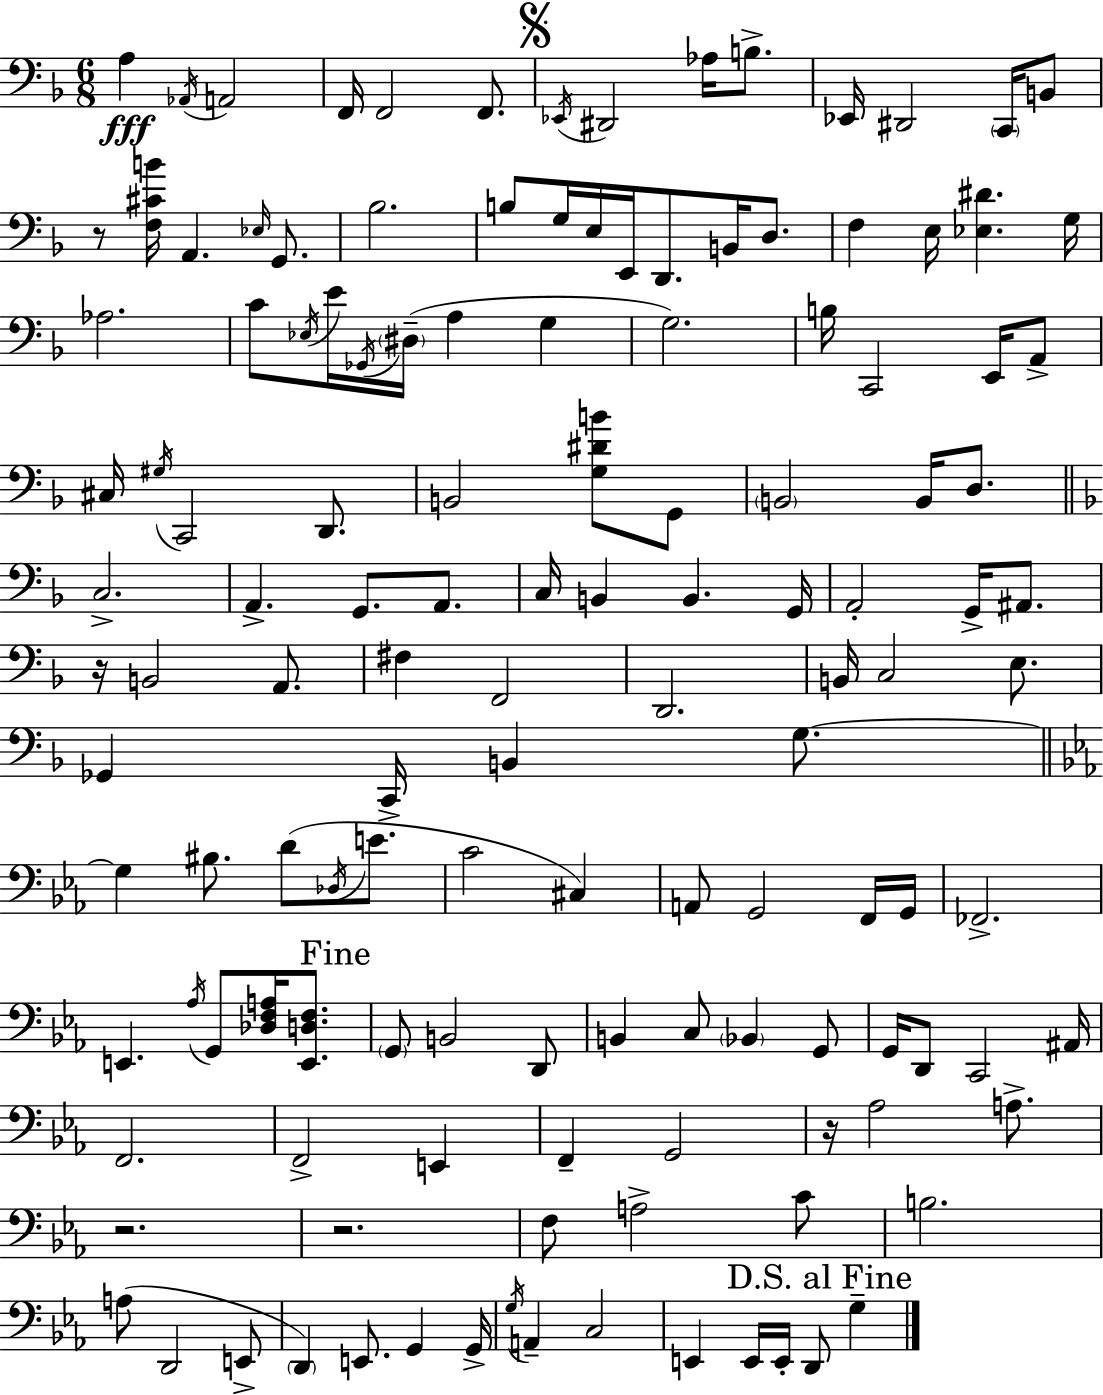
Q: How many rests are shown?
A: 5